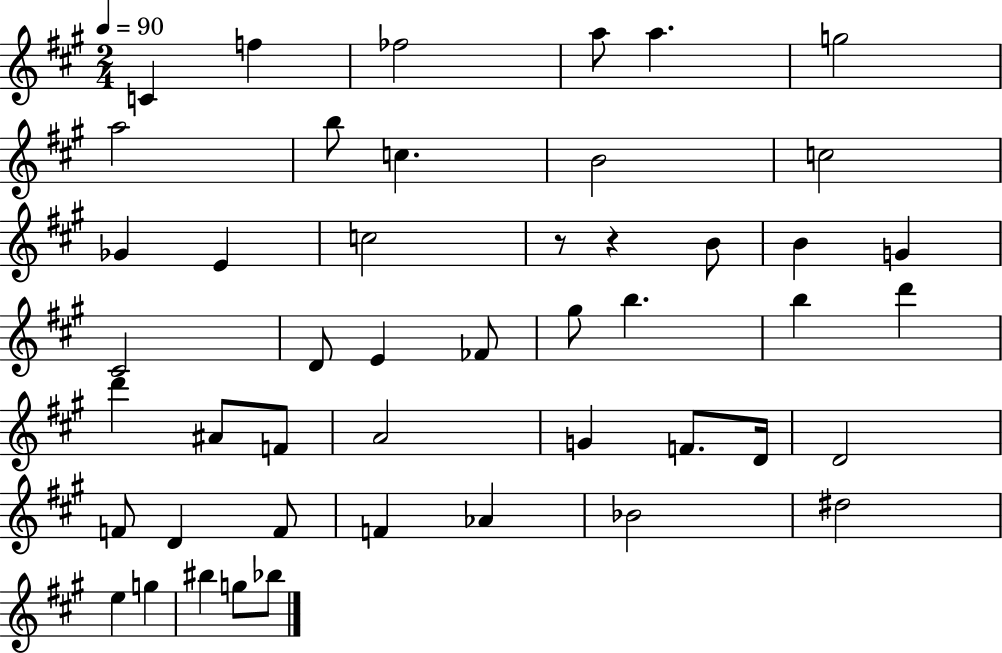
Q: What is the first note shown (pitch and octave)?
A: C4